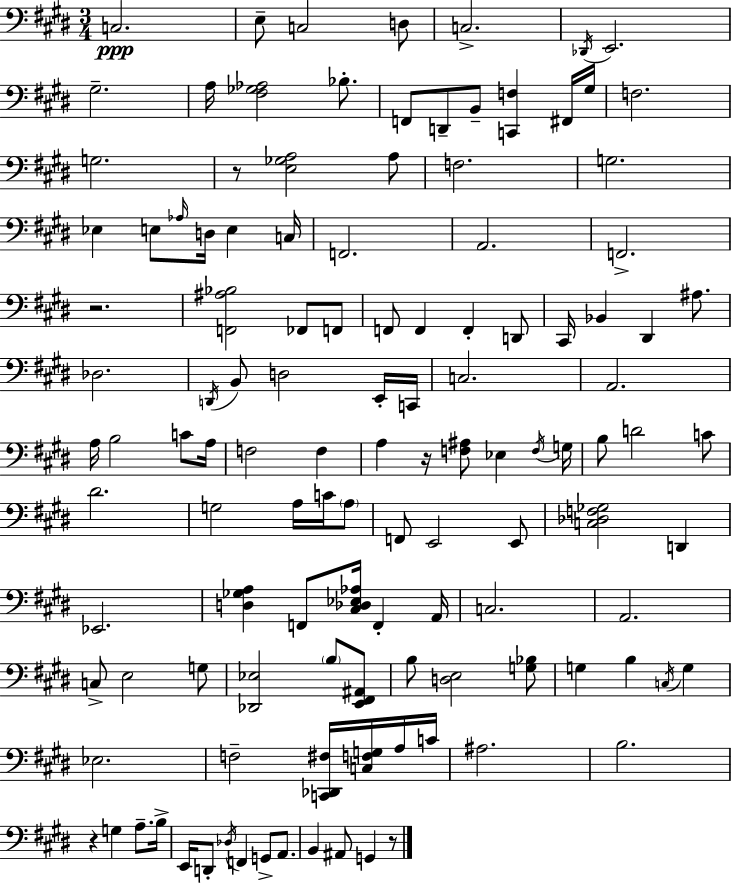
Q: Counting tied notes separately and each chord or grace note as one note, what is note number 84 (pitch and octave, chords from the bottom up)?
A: C3